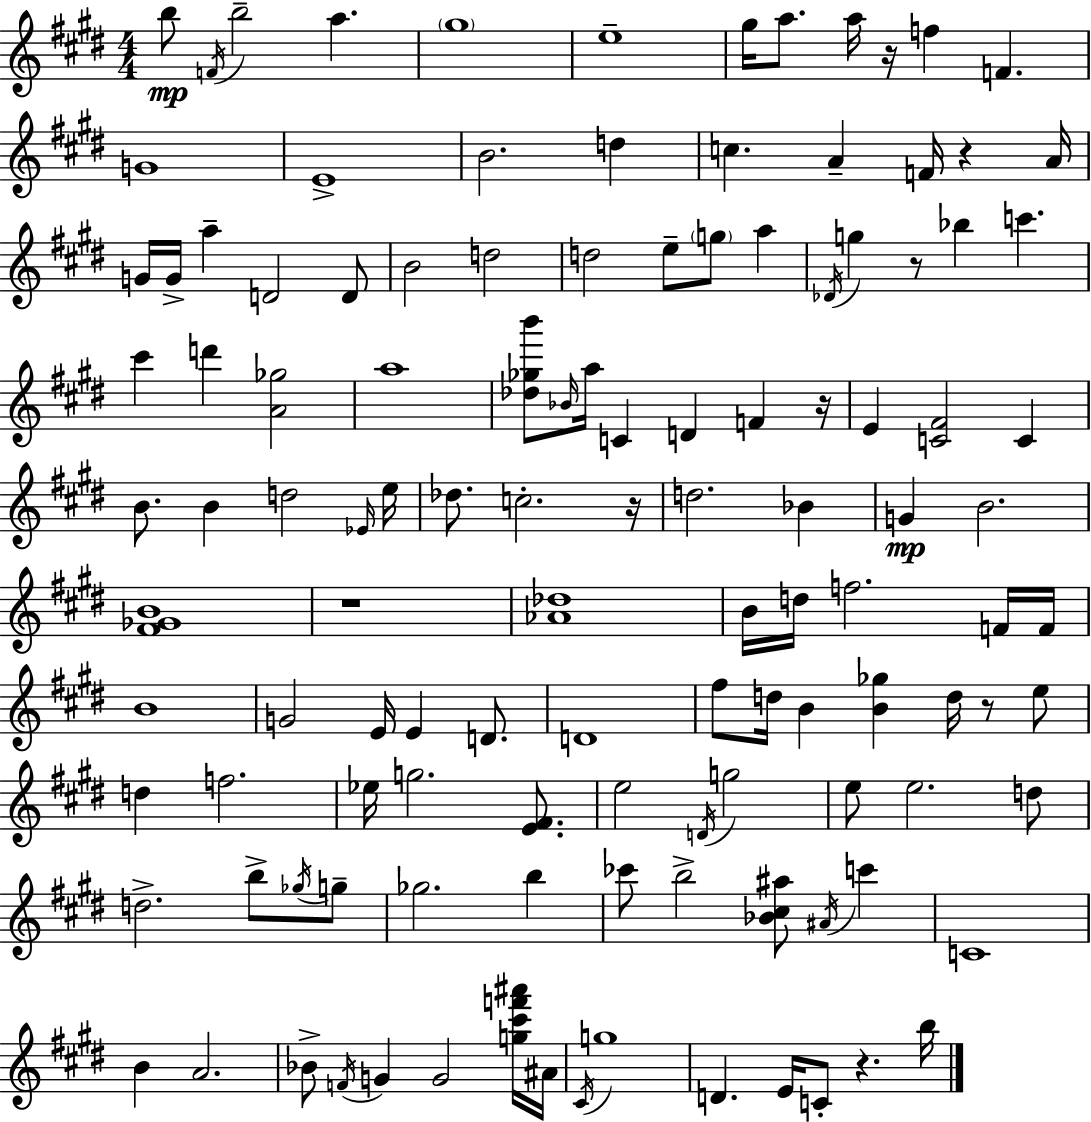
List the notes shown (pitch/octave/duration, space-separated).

B5/e {F4/s} B5/h A5/q. G#5/w E5/w G#5/s A5/e. A5/s R/s F5/q F4/q. G4/w E4/w B4/h. D5/q C5/q. A4/q F4/s R/q A4/s G4/s G4/s A5/q D4/h D4/e B4/h D5/h D5/h E5/e G5/e A5/q {Db4/s} G5/q R/e Bb5/q C6/q. C#6/q D6/q [A4,Gb5]/h A5/w [Db5,Gb5,B6]/e {Bb4/s} A5/s C4/q D4/q F4/q R/s E4/q [C4,F#4]/h C4/q B4/e. B4/q D5/h {Eb4/s} E5/s Db5/e. C5/h. R/s D5/h. Bb4/q G4/q B4/h. [F#4,Gb4,B4]/w R/w [Ab4,Db5]/w B4/s D5/s F5/h. F4/s F4/s B4/w G4/h E4/s E4/q D4/e. D4/w F#5/e D5/s B4/q [B4,Gb5]/q D5/s R/e E5/e D5/q F5/h. Eb5/s G5/h. [E4,F#4]/e. E5/h {D4/s} G5/h E5/e E5/h. D5/e D5/h. B5/e {Gb5/s} G5/e Gb5/h. B5/q Cb6/e B5/h [Bb4,C#5,A#5]/e {A#4/s} C6/q C4/w B4/q A4/h. Bb4/e {F4/s} G4/q G4/h [G5,C#6,F6,A#6]/s A#4/s {C#4/s} G5/w D4/q. E4/s C4/e R/q. B5/s